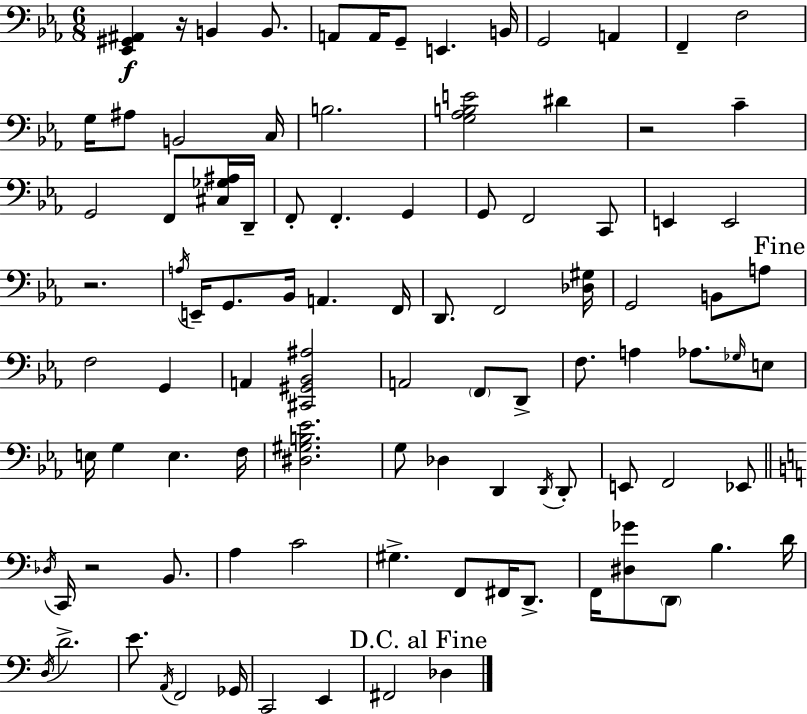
[Eb2,G#2,A#2]/q R/s B2/q B2/e. A2/e A2/s G2/e E2/q. B2/s G2/h A2/q F2/q F3/h G3/s A#3/e B2/h C3/s B3/h. [G3,Ab3,B3,E4]/h D#4/q R/h C4/q G2/h F2/e [C#3,Gb3,A#3]/s D2/s F2/e F2/q. G2/q G2/e F2/h C2/e E2/q E2/h R/h. {A3/s} E2/s G2/e. Bb2/s A2/q. F2/s D2/e. F2/h [Db3,G#3]/s G2/h B2/e A3/e F3/h G2/q A2/q [C#2,G#2,Bb2,A#3]/h A2/h F2/e D2/e F3/e. A3/q Ab3/e. {Gb3/s} E3/e E3/s G3/q E3/q. F3/s [D#3,G#3,B3,Eb4]/h. G3/e Db3/q D2/q {D2/s} D2/e E2/e F2/h Eb2/e {Db3/s} C2/s R/h B2/e. A3/q C4/h G#3/q. F2/e F#2/s D2/e. F2/s [D#3,Gb4]/e D2/e B3/q. D4/s {D3/s} D4/h. E4/e. {A2/s} F2/h Gb2/s C2/h E2/q F#2/h Db3/q